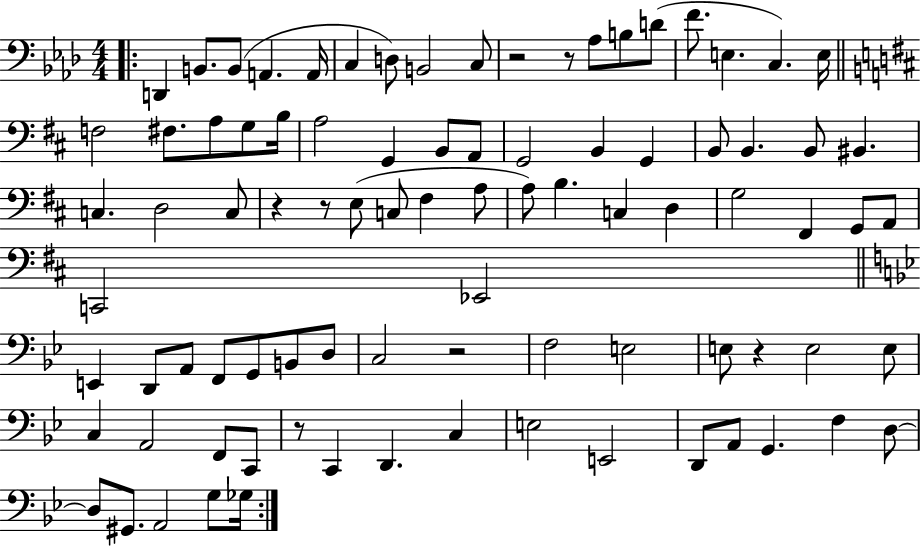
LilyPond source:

{
  \clef bass
  \numericTimeSignature
  \time 4/4
  \key aes \major
  \repeat volta 2 { \bar ".|:" d,4 b,8. b,8( a,4. a,16 | c4 d8) b,2 c8 | r2 r8 aes8 b8 d'8( | f'8. e4. c4.) e16 | \break \bar "||" \break \key b \minor f2 fis8. a8 g8 b16 | a2 g,4 b,8 a,8 | g,2 b,4 g,4 | b,8 b,4. b,8 bis,4. | \break c4. d2 c8 | r4 r8 e8( c8 fis4 a8 | a8) b4. c4 d4 | g2 fis,4 g,8 a,8 | \break c,2 ees,2 | \bar "||" \break \key bes \major e,4 d,8 a,8 f,8 g,8 b,8 d8 | c2 r2 | f2 e2 | e8 r4 e2 e8 | \break c4 a,2 f,8 c,8 | r8 c,4 d,4. c4 | e2 e,2 | d,8 a,8 g,4. f4 d8~ | \break d8 gis,8. a,2 g8 ges16 | }
}